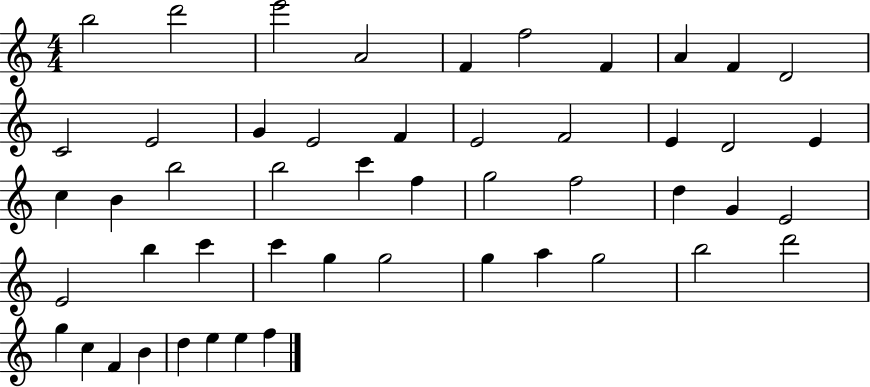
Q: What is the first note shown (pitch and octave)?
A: B5